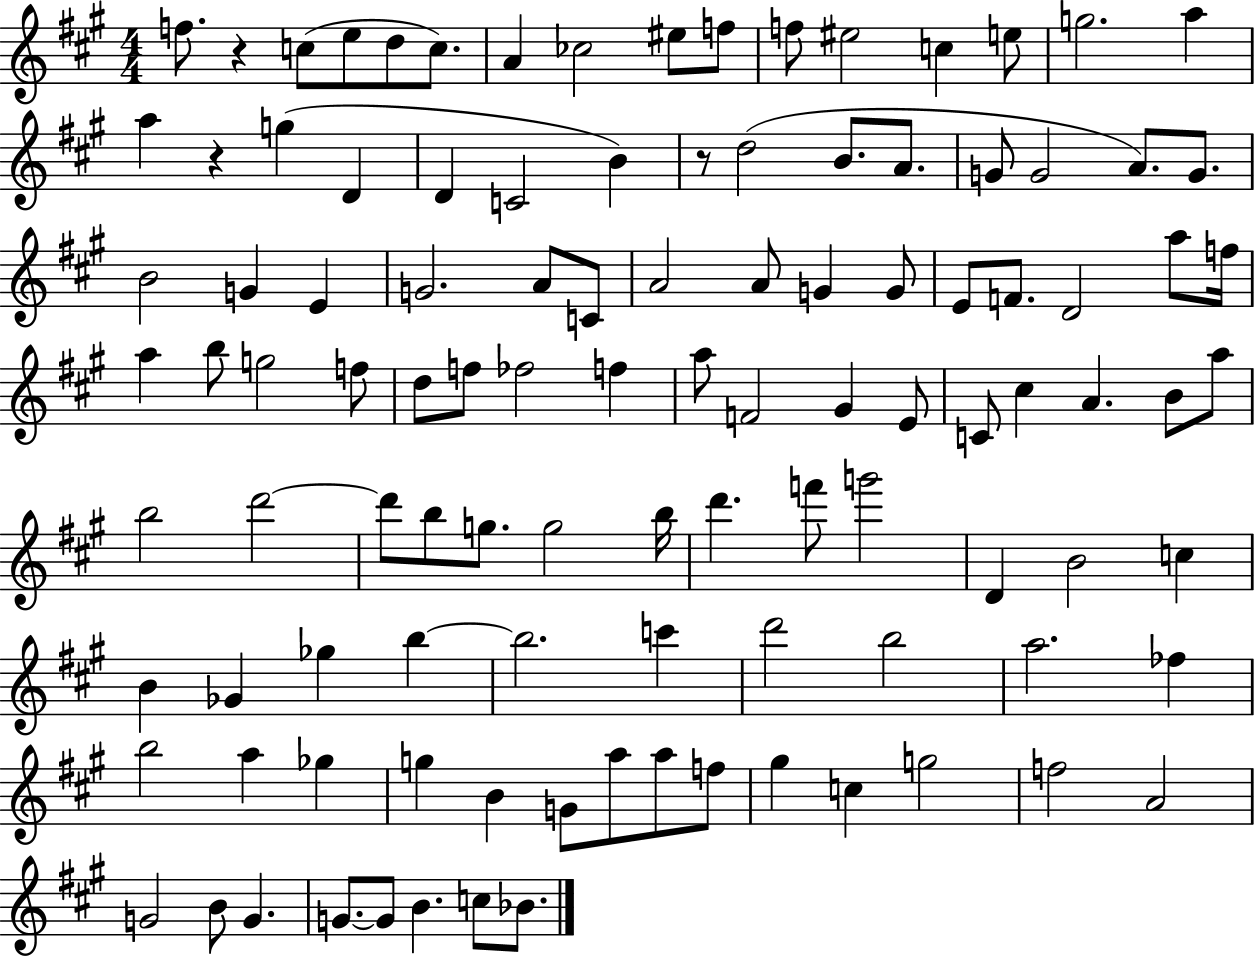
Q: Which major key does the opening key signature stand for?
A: A major